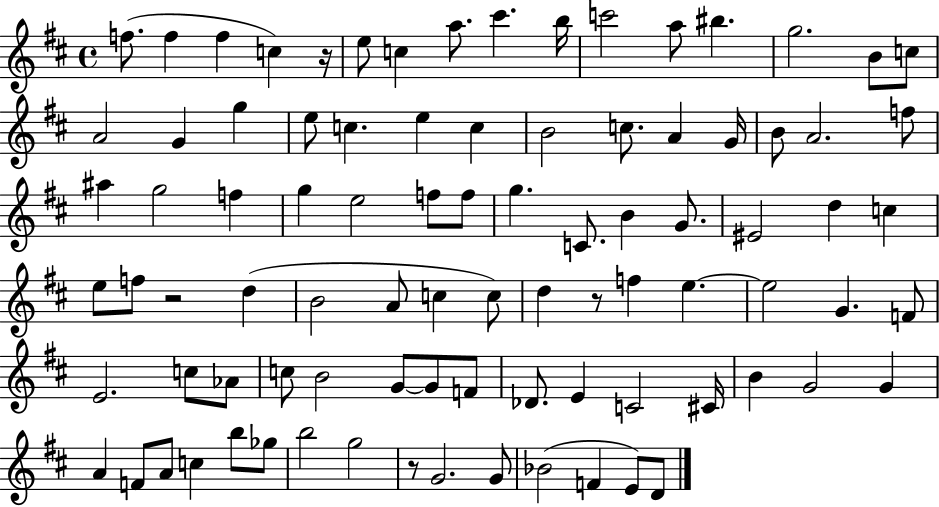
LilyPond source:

{
  \clef treble
  \time 4/4
  \defaultTimeSignature
  \key d \major
  f''8.( f''4 f''4 c''4) r16 | e''8 c''4 a''8. cis'''4. b''16 | c'''2 a''8 bis''4. | g''2. b'8 c''8 | \break a'2 g'4 g''4 | e''8 c''4. e''4 c''4 | b'2 c''8. a'4 g'16 | b'8 a'2. f''8 | \break ais''4 g''2 f''4 | g''4 e''2 f''8 f''8 | g''4. c'8. b'4 g'8. | eis'2 d''4 c''4 | \break e''8 f''8 r2 d''4( | b'2 a'8 c''4 c''8) | d''4 r8 f''4 e''4.~ | e''2 g'4. f'8 | \break e'2. c''8 aes'8 | c''8 b'2 g'8~ g'8 f'8 | des'8. e'4 c'2 cis'16 | b'4 g'2 g'4 | \break a'4 f'8 a'8 c''4 b''8 ges''8 | b''2 g''2 | r8 g'2. g'8 | bes'2( f'4 e'8) d'8 | \break \bar "|."
}